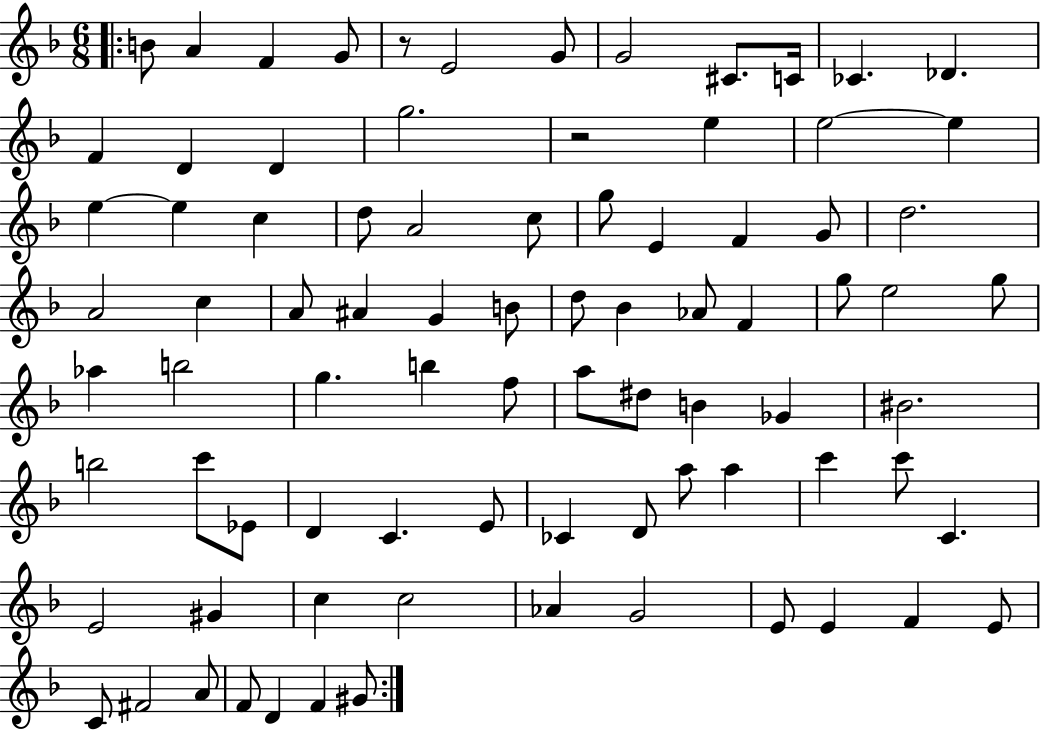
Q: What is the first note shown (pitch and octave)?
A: B4